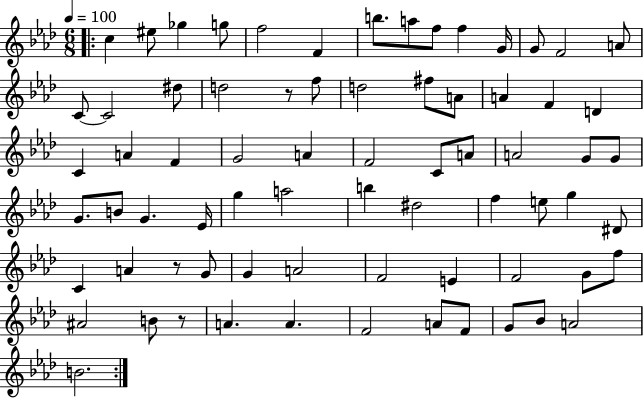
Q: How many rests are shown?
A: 3